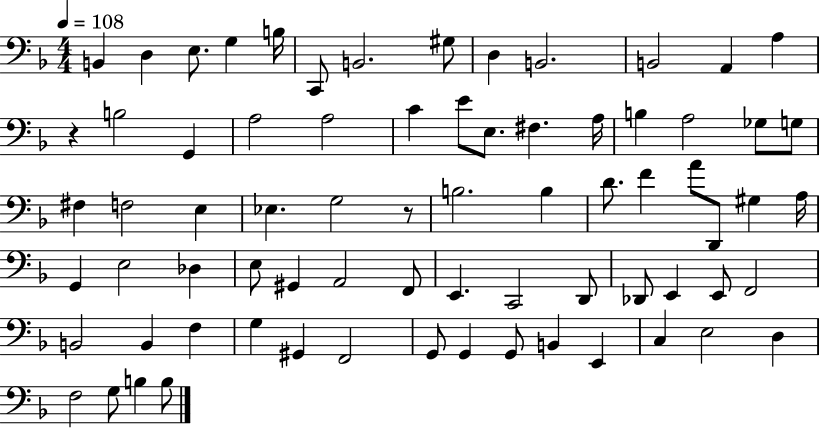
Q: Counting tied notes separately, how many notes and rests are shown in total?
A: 73